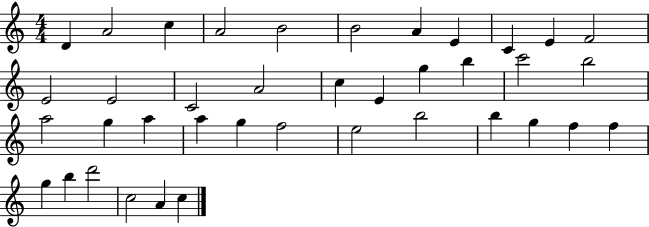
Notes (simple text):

D4/q A4/h C5/q A4/h B4/h B4/h A4/q E4/q C4/q E4/q F4/h E4/h E4/h C4/h A4/h C5/q E4/q G5/q B5/q C6/h B5/h A5/h G5/q A5/q A5/q G5/q F5/h E5/h B5/h B5/q G5/q F5/q F5/q G5/q B5/q D6/h C5/h A4/q C5/q